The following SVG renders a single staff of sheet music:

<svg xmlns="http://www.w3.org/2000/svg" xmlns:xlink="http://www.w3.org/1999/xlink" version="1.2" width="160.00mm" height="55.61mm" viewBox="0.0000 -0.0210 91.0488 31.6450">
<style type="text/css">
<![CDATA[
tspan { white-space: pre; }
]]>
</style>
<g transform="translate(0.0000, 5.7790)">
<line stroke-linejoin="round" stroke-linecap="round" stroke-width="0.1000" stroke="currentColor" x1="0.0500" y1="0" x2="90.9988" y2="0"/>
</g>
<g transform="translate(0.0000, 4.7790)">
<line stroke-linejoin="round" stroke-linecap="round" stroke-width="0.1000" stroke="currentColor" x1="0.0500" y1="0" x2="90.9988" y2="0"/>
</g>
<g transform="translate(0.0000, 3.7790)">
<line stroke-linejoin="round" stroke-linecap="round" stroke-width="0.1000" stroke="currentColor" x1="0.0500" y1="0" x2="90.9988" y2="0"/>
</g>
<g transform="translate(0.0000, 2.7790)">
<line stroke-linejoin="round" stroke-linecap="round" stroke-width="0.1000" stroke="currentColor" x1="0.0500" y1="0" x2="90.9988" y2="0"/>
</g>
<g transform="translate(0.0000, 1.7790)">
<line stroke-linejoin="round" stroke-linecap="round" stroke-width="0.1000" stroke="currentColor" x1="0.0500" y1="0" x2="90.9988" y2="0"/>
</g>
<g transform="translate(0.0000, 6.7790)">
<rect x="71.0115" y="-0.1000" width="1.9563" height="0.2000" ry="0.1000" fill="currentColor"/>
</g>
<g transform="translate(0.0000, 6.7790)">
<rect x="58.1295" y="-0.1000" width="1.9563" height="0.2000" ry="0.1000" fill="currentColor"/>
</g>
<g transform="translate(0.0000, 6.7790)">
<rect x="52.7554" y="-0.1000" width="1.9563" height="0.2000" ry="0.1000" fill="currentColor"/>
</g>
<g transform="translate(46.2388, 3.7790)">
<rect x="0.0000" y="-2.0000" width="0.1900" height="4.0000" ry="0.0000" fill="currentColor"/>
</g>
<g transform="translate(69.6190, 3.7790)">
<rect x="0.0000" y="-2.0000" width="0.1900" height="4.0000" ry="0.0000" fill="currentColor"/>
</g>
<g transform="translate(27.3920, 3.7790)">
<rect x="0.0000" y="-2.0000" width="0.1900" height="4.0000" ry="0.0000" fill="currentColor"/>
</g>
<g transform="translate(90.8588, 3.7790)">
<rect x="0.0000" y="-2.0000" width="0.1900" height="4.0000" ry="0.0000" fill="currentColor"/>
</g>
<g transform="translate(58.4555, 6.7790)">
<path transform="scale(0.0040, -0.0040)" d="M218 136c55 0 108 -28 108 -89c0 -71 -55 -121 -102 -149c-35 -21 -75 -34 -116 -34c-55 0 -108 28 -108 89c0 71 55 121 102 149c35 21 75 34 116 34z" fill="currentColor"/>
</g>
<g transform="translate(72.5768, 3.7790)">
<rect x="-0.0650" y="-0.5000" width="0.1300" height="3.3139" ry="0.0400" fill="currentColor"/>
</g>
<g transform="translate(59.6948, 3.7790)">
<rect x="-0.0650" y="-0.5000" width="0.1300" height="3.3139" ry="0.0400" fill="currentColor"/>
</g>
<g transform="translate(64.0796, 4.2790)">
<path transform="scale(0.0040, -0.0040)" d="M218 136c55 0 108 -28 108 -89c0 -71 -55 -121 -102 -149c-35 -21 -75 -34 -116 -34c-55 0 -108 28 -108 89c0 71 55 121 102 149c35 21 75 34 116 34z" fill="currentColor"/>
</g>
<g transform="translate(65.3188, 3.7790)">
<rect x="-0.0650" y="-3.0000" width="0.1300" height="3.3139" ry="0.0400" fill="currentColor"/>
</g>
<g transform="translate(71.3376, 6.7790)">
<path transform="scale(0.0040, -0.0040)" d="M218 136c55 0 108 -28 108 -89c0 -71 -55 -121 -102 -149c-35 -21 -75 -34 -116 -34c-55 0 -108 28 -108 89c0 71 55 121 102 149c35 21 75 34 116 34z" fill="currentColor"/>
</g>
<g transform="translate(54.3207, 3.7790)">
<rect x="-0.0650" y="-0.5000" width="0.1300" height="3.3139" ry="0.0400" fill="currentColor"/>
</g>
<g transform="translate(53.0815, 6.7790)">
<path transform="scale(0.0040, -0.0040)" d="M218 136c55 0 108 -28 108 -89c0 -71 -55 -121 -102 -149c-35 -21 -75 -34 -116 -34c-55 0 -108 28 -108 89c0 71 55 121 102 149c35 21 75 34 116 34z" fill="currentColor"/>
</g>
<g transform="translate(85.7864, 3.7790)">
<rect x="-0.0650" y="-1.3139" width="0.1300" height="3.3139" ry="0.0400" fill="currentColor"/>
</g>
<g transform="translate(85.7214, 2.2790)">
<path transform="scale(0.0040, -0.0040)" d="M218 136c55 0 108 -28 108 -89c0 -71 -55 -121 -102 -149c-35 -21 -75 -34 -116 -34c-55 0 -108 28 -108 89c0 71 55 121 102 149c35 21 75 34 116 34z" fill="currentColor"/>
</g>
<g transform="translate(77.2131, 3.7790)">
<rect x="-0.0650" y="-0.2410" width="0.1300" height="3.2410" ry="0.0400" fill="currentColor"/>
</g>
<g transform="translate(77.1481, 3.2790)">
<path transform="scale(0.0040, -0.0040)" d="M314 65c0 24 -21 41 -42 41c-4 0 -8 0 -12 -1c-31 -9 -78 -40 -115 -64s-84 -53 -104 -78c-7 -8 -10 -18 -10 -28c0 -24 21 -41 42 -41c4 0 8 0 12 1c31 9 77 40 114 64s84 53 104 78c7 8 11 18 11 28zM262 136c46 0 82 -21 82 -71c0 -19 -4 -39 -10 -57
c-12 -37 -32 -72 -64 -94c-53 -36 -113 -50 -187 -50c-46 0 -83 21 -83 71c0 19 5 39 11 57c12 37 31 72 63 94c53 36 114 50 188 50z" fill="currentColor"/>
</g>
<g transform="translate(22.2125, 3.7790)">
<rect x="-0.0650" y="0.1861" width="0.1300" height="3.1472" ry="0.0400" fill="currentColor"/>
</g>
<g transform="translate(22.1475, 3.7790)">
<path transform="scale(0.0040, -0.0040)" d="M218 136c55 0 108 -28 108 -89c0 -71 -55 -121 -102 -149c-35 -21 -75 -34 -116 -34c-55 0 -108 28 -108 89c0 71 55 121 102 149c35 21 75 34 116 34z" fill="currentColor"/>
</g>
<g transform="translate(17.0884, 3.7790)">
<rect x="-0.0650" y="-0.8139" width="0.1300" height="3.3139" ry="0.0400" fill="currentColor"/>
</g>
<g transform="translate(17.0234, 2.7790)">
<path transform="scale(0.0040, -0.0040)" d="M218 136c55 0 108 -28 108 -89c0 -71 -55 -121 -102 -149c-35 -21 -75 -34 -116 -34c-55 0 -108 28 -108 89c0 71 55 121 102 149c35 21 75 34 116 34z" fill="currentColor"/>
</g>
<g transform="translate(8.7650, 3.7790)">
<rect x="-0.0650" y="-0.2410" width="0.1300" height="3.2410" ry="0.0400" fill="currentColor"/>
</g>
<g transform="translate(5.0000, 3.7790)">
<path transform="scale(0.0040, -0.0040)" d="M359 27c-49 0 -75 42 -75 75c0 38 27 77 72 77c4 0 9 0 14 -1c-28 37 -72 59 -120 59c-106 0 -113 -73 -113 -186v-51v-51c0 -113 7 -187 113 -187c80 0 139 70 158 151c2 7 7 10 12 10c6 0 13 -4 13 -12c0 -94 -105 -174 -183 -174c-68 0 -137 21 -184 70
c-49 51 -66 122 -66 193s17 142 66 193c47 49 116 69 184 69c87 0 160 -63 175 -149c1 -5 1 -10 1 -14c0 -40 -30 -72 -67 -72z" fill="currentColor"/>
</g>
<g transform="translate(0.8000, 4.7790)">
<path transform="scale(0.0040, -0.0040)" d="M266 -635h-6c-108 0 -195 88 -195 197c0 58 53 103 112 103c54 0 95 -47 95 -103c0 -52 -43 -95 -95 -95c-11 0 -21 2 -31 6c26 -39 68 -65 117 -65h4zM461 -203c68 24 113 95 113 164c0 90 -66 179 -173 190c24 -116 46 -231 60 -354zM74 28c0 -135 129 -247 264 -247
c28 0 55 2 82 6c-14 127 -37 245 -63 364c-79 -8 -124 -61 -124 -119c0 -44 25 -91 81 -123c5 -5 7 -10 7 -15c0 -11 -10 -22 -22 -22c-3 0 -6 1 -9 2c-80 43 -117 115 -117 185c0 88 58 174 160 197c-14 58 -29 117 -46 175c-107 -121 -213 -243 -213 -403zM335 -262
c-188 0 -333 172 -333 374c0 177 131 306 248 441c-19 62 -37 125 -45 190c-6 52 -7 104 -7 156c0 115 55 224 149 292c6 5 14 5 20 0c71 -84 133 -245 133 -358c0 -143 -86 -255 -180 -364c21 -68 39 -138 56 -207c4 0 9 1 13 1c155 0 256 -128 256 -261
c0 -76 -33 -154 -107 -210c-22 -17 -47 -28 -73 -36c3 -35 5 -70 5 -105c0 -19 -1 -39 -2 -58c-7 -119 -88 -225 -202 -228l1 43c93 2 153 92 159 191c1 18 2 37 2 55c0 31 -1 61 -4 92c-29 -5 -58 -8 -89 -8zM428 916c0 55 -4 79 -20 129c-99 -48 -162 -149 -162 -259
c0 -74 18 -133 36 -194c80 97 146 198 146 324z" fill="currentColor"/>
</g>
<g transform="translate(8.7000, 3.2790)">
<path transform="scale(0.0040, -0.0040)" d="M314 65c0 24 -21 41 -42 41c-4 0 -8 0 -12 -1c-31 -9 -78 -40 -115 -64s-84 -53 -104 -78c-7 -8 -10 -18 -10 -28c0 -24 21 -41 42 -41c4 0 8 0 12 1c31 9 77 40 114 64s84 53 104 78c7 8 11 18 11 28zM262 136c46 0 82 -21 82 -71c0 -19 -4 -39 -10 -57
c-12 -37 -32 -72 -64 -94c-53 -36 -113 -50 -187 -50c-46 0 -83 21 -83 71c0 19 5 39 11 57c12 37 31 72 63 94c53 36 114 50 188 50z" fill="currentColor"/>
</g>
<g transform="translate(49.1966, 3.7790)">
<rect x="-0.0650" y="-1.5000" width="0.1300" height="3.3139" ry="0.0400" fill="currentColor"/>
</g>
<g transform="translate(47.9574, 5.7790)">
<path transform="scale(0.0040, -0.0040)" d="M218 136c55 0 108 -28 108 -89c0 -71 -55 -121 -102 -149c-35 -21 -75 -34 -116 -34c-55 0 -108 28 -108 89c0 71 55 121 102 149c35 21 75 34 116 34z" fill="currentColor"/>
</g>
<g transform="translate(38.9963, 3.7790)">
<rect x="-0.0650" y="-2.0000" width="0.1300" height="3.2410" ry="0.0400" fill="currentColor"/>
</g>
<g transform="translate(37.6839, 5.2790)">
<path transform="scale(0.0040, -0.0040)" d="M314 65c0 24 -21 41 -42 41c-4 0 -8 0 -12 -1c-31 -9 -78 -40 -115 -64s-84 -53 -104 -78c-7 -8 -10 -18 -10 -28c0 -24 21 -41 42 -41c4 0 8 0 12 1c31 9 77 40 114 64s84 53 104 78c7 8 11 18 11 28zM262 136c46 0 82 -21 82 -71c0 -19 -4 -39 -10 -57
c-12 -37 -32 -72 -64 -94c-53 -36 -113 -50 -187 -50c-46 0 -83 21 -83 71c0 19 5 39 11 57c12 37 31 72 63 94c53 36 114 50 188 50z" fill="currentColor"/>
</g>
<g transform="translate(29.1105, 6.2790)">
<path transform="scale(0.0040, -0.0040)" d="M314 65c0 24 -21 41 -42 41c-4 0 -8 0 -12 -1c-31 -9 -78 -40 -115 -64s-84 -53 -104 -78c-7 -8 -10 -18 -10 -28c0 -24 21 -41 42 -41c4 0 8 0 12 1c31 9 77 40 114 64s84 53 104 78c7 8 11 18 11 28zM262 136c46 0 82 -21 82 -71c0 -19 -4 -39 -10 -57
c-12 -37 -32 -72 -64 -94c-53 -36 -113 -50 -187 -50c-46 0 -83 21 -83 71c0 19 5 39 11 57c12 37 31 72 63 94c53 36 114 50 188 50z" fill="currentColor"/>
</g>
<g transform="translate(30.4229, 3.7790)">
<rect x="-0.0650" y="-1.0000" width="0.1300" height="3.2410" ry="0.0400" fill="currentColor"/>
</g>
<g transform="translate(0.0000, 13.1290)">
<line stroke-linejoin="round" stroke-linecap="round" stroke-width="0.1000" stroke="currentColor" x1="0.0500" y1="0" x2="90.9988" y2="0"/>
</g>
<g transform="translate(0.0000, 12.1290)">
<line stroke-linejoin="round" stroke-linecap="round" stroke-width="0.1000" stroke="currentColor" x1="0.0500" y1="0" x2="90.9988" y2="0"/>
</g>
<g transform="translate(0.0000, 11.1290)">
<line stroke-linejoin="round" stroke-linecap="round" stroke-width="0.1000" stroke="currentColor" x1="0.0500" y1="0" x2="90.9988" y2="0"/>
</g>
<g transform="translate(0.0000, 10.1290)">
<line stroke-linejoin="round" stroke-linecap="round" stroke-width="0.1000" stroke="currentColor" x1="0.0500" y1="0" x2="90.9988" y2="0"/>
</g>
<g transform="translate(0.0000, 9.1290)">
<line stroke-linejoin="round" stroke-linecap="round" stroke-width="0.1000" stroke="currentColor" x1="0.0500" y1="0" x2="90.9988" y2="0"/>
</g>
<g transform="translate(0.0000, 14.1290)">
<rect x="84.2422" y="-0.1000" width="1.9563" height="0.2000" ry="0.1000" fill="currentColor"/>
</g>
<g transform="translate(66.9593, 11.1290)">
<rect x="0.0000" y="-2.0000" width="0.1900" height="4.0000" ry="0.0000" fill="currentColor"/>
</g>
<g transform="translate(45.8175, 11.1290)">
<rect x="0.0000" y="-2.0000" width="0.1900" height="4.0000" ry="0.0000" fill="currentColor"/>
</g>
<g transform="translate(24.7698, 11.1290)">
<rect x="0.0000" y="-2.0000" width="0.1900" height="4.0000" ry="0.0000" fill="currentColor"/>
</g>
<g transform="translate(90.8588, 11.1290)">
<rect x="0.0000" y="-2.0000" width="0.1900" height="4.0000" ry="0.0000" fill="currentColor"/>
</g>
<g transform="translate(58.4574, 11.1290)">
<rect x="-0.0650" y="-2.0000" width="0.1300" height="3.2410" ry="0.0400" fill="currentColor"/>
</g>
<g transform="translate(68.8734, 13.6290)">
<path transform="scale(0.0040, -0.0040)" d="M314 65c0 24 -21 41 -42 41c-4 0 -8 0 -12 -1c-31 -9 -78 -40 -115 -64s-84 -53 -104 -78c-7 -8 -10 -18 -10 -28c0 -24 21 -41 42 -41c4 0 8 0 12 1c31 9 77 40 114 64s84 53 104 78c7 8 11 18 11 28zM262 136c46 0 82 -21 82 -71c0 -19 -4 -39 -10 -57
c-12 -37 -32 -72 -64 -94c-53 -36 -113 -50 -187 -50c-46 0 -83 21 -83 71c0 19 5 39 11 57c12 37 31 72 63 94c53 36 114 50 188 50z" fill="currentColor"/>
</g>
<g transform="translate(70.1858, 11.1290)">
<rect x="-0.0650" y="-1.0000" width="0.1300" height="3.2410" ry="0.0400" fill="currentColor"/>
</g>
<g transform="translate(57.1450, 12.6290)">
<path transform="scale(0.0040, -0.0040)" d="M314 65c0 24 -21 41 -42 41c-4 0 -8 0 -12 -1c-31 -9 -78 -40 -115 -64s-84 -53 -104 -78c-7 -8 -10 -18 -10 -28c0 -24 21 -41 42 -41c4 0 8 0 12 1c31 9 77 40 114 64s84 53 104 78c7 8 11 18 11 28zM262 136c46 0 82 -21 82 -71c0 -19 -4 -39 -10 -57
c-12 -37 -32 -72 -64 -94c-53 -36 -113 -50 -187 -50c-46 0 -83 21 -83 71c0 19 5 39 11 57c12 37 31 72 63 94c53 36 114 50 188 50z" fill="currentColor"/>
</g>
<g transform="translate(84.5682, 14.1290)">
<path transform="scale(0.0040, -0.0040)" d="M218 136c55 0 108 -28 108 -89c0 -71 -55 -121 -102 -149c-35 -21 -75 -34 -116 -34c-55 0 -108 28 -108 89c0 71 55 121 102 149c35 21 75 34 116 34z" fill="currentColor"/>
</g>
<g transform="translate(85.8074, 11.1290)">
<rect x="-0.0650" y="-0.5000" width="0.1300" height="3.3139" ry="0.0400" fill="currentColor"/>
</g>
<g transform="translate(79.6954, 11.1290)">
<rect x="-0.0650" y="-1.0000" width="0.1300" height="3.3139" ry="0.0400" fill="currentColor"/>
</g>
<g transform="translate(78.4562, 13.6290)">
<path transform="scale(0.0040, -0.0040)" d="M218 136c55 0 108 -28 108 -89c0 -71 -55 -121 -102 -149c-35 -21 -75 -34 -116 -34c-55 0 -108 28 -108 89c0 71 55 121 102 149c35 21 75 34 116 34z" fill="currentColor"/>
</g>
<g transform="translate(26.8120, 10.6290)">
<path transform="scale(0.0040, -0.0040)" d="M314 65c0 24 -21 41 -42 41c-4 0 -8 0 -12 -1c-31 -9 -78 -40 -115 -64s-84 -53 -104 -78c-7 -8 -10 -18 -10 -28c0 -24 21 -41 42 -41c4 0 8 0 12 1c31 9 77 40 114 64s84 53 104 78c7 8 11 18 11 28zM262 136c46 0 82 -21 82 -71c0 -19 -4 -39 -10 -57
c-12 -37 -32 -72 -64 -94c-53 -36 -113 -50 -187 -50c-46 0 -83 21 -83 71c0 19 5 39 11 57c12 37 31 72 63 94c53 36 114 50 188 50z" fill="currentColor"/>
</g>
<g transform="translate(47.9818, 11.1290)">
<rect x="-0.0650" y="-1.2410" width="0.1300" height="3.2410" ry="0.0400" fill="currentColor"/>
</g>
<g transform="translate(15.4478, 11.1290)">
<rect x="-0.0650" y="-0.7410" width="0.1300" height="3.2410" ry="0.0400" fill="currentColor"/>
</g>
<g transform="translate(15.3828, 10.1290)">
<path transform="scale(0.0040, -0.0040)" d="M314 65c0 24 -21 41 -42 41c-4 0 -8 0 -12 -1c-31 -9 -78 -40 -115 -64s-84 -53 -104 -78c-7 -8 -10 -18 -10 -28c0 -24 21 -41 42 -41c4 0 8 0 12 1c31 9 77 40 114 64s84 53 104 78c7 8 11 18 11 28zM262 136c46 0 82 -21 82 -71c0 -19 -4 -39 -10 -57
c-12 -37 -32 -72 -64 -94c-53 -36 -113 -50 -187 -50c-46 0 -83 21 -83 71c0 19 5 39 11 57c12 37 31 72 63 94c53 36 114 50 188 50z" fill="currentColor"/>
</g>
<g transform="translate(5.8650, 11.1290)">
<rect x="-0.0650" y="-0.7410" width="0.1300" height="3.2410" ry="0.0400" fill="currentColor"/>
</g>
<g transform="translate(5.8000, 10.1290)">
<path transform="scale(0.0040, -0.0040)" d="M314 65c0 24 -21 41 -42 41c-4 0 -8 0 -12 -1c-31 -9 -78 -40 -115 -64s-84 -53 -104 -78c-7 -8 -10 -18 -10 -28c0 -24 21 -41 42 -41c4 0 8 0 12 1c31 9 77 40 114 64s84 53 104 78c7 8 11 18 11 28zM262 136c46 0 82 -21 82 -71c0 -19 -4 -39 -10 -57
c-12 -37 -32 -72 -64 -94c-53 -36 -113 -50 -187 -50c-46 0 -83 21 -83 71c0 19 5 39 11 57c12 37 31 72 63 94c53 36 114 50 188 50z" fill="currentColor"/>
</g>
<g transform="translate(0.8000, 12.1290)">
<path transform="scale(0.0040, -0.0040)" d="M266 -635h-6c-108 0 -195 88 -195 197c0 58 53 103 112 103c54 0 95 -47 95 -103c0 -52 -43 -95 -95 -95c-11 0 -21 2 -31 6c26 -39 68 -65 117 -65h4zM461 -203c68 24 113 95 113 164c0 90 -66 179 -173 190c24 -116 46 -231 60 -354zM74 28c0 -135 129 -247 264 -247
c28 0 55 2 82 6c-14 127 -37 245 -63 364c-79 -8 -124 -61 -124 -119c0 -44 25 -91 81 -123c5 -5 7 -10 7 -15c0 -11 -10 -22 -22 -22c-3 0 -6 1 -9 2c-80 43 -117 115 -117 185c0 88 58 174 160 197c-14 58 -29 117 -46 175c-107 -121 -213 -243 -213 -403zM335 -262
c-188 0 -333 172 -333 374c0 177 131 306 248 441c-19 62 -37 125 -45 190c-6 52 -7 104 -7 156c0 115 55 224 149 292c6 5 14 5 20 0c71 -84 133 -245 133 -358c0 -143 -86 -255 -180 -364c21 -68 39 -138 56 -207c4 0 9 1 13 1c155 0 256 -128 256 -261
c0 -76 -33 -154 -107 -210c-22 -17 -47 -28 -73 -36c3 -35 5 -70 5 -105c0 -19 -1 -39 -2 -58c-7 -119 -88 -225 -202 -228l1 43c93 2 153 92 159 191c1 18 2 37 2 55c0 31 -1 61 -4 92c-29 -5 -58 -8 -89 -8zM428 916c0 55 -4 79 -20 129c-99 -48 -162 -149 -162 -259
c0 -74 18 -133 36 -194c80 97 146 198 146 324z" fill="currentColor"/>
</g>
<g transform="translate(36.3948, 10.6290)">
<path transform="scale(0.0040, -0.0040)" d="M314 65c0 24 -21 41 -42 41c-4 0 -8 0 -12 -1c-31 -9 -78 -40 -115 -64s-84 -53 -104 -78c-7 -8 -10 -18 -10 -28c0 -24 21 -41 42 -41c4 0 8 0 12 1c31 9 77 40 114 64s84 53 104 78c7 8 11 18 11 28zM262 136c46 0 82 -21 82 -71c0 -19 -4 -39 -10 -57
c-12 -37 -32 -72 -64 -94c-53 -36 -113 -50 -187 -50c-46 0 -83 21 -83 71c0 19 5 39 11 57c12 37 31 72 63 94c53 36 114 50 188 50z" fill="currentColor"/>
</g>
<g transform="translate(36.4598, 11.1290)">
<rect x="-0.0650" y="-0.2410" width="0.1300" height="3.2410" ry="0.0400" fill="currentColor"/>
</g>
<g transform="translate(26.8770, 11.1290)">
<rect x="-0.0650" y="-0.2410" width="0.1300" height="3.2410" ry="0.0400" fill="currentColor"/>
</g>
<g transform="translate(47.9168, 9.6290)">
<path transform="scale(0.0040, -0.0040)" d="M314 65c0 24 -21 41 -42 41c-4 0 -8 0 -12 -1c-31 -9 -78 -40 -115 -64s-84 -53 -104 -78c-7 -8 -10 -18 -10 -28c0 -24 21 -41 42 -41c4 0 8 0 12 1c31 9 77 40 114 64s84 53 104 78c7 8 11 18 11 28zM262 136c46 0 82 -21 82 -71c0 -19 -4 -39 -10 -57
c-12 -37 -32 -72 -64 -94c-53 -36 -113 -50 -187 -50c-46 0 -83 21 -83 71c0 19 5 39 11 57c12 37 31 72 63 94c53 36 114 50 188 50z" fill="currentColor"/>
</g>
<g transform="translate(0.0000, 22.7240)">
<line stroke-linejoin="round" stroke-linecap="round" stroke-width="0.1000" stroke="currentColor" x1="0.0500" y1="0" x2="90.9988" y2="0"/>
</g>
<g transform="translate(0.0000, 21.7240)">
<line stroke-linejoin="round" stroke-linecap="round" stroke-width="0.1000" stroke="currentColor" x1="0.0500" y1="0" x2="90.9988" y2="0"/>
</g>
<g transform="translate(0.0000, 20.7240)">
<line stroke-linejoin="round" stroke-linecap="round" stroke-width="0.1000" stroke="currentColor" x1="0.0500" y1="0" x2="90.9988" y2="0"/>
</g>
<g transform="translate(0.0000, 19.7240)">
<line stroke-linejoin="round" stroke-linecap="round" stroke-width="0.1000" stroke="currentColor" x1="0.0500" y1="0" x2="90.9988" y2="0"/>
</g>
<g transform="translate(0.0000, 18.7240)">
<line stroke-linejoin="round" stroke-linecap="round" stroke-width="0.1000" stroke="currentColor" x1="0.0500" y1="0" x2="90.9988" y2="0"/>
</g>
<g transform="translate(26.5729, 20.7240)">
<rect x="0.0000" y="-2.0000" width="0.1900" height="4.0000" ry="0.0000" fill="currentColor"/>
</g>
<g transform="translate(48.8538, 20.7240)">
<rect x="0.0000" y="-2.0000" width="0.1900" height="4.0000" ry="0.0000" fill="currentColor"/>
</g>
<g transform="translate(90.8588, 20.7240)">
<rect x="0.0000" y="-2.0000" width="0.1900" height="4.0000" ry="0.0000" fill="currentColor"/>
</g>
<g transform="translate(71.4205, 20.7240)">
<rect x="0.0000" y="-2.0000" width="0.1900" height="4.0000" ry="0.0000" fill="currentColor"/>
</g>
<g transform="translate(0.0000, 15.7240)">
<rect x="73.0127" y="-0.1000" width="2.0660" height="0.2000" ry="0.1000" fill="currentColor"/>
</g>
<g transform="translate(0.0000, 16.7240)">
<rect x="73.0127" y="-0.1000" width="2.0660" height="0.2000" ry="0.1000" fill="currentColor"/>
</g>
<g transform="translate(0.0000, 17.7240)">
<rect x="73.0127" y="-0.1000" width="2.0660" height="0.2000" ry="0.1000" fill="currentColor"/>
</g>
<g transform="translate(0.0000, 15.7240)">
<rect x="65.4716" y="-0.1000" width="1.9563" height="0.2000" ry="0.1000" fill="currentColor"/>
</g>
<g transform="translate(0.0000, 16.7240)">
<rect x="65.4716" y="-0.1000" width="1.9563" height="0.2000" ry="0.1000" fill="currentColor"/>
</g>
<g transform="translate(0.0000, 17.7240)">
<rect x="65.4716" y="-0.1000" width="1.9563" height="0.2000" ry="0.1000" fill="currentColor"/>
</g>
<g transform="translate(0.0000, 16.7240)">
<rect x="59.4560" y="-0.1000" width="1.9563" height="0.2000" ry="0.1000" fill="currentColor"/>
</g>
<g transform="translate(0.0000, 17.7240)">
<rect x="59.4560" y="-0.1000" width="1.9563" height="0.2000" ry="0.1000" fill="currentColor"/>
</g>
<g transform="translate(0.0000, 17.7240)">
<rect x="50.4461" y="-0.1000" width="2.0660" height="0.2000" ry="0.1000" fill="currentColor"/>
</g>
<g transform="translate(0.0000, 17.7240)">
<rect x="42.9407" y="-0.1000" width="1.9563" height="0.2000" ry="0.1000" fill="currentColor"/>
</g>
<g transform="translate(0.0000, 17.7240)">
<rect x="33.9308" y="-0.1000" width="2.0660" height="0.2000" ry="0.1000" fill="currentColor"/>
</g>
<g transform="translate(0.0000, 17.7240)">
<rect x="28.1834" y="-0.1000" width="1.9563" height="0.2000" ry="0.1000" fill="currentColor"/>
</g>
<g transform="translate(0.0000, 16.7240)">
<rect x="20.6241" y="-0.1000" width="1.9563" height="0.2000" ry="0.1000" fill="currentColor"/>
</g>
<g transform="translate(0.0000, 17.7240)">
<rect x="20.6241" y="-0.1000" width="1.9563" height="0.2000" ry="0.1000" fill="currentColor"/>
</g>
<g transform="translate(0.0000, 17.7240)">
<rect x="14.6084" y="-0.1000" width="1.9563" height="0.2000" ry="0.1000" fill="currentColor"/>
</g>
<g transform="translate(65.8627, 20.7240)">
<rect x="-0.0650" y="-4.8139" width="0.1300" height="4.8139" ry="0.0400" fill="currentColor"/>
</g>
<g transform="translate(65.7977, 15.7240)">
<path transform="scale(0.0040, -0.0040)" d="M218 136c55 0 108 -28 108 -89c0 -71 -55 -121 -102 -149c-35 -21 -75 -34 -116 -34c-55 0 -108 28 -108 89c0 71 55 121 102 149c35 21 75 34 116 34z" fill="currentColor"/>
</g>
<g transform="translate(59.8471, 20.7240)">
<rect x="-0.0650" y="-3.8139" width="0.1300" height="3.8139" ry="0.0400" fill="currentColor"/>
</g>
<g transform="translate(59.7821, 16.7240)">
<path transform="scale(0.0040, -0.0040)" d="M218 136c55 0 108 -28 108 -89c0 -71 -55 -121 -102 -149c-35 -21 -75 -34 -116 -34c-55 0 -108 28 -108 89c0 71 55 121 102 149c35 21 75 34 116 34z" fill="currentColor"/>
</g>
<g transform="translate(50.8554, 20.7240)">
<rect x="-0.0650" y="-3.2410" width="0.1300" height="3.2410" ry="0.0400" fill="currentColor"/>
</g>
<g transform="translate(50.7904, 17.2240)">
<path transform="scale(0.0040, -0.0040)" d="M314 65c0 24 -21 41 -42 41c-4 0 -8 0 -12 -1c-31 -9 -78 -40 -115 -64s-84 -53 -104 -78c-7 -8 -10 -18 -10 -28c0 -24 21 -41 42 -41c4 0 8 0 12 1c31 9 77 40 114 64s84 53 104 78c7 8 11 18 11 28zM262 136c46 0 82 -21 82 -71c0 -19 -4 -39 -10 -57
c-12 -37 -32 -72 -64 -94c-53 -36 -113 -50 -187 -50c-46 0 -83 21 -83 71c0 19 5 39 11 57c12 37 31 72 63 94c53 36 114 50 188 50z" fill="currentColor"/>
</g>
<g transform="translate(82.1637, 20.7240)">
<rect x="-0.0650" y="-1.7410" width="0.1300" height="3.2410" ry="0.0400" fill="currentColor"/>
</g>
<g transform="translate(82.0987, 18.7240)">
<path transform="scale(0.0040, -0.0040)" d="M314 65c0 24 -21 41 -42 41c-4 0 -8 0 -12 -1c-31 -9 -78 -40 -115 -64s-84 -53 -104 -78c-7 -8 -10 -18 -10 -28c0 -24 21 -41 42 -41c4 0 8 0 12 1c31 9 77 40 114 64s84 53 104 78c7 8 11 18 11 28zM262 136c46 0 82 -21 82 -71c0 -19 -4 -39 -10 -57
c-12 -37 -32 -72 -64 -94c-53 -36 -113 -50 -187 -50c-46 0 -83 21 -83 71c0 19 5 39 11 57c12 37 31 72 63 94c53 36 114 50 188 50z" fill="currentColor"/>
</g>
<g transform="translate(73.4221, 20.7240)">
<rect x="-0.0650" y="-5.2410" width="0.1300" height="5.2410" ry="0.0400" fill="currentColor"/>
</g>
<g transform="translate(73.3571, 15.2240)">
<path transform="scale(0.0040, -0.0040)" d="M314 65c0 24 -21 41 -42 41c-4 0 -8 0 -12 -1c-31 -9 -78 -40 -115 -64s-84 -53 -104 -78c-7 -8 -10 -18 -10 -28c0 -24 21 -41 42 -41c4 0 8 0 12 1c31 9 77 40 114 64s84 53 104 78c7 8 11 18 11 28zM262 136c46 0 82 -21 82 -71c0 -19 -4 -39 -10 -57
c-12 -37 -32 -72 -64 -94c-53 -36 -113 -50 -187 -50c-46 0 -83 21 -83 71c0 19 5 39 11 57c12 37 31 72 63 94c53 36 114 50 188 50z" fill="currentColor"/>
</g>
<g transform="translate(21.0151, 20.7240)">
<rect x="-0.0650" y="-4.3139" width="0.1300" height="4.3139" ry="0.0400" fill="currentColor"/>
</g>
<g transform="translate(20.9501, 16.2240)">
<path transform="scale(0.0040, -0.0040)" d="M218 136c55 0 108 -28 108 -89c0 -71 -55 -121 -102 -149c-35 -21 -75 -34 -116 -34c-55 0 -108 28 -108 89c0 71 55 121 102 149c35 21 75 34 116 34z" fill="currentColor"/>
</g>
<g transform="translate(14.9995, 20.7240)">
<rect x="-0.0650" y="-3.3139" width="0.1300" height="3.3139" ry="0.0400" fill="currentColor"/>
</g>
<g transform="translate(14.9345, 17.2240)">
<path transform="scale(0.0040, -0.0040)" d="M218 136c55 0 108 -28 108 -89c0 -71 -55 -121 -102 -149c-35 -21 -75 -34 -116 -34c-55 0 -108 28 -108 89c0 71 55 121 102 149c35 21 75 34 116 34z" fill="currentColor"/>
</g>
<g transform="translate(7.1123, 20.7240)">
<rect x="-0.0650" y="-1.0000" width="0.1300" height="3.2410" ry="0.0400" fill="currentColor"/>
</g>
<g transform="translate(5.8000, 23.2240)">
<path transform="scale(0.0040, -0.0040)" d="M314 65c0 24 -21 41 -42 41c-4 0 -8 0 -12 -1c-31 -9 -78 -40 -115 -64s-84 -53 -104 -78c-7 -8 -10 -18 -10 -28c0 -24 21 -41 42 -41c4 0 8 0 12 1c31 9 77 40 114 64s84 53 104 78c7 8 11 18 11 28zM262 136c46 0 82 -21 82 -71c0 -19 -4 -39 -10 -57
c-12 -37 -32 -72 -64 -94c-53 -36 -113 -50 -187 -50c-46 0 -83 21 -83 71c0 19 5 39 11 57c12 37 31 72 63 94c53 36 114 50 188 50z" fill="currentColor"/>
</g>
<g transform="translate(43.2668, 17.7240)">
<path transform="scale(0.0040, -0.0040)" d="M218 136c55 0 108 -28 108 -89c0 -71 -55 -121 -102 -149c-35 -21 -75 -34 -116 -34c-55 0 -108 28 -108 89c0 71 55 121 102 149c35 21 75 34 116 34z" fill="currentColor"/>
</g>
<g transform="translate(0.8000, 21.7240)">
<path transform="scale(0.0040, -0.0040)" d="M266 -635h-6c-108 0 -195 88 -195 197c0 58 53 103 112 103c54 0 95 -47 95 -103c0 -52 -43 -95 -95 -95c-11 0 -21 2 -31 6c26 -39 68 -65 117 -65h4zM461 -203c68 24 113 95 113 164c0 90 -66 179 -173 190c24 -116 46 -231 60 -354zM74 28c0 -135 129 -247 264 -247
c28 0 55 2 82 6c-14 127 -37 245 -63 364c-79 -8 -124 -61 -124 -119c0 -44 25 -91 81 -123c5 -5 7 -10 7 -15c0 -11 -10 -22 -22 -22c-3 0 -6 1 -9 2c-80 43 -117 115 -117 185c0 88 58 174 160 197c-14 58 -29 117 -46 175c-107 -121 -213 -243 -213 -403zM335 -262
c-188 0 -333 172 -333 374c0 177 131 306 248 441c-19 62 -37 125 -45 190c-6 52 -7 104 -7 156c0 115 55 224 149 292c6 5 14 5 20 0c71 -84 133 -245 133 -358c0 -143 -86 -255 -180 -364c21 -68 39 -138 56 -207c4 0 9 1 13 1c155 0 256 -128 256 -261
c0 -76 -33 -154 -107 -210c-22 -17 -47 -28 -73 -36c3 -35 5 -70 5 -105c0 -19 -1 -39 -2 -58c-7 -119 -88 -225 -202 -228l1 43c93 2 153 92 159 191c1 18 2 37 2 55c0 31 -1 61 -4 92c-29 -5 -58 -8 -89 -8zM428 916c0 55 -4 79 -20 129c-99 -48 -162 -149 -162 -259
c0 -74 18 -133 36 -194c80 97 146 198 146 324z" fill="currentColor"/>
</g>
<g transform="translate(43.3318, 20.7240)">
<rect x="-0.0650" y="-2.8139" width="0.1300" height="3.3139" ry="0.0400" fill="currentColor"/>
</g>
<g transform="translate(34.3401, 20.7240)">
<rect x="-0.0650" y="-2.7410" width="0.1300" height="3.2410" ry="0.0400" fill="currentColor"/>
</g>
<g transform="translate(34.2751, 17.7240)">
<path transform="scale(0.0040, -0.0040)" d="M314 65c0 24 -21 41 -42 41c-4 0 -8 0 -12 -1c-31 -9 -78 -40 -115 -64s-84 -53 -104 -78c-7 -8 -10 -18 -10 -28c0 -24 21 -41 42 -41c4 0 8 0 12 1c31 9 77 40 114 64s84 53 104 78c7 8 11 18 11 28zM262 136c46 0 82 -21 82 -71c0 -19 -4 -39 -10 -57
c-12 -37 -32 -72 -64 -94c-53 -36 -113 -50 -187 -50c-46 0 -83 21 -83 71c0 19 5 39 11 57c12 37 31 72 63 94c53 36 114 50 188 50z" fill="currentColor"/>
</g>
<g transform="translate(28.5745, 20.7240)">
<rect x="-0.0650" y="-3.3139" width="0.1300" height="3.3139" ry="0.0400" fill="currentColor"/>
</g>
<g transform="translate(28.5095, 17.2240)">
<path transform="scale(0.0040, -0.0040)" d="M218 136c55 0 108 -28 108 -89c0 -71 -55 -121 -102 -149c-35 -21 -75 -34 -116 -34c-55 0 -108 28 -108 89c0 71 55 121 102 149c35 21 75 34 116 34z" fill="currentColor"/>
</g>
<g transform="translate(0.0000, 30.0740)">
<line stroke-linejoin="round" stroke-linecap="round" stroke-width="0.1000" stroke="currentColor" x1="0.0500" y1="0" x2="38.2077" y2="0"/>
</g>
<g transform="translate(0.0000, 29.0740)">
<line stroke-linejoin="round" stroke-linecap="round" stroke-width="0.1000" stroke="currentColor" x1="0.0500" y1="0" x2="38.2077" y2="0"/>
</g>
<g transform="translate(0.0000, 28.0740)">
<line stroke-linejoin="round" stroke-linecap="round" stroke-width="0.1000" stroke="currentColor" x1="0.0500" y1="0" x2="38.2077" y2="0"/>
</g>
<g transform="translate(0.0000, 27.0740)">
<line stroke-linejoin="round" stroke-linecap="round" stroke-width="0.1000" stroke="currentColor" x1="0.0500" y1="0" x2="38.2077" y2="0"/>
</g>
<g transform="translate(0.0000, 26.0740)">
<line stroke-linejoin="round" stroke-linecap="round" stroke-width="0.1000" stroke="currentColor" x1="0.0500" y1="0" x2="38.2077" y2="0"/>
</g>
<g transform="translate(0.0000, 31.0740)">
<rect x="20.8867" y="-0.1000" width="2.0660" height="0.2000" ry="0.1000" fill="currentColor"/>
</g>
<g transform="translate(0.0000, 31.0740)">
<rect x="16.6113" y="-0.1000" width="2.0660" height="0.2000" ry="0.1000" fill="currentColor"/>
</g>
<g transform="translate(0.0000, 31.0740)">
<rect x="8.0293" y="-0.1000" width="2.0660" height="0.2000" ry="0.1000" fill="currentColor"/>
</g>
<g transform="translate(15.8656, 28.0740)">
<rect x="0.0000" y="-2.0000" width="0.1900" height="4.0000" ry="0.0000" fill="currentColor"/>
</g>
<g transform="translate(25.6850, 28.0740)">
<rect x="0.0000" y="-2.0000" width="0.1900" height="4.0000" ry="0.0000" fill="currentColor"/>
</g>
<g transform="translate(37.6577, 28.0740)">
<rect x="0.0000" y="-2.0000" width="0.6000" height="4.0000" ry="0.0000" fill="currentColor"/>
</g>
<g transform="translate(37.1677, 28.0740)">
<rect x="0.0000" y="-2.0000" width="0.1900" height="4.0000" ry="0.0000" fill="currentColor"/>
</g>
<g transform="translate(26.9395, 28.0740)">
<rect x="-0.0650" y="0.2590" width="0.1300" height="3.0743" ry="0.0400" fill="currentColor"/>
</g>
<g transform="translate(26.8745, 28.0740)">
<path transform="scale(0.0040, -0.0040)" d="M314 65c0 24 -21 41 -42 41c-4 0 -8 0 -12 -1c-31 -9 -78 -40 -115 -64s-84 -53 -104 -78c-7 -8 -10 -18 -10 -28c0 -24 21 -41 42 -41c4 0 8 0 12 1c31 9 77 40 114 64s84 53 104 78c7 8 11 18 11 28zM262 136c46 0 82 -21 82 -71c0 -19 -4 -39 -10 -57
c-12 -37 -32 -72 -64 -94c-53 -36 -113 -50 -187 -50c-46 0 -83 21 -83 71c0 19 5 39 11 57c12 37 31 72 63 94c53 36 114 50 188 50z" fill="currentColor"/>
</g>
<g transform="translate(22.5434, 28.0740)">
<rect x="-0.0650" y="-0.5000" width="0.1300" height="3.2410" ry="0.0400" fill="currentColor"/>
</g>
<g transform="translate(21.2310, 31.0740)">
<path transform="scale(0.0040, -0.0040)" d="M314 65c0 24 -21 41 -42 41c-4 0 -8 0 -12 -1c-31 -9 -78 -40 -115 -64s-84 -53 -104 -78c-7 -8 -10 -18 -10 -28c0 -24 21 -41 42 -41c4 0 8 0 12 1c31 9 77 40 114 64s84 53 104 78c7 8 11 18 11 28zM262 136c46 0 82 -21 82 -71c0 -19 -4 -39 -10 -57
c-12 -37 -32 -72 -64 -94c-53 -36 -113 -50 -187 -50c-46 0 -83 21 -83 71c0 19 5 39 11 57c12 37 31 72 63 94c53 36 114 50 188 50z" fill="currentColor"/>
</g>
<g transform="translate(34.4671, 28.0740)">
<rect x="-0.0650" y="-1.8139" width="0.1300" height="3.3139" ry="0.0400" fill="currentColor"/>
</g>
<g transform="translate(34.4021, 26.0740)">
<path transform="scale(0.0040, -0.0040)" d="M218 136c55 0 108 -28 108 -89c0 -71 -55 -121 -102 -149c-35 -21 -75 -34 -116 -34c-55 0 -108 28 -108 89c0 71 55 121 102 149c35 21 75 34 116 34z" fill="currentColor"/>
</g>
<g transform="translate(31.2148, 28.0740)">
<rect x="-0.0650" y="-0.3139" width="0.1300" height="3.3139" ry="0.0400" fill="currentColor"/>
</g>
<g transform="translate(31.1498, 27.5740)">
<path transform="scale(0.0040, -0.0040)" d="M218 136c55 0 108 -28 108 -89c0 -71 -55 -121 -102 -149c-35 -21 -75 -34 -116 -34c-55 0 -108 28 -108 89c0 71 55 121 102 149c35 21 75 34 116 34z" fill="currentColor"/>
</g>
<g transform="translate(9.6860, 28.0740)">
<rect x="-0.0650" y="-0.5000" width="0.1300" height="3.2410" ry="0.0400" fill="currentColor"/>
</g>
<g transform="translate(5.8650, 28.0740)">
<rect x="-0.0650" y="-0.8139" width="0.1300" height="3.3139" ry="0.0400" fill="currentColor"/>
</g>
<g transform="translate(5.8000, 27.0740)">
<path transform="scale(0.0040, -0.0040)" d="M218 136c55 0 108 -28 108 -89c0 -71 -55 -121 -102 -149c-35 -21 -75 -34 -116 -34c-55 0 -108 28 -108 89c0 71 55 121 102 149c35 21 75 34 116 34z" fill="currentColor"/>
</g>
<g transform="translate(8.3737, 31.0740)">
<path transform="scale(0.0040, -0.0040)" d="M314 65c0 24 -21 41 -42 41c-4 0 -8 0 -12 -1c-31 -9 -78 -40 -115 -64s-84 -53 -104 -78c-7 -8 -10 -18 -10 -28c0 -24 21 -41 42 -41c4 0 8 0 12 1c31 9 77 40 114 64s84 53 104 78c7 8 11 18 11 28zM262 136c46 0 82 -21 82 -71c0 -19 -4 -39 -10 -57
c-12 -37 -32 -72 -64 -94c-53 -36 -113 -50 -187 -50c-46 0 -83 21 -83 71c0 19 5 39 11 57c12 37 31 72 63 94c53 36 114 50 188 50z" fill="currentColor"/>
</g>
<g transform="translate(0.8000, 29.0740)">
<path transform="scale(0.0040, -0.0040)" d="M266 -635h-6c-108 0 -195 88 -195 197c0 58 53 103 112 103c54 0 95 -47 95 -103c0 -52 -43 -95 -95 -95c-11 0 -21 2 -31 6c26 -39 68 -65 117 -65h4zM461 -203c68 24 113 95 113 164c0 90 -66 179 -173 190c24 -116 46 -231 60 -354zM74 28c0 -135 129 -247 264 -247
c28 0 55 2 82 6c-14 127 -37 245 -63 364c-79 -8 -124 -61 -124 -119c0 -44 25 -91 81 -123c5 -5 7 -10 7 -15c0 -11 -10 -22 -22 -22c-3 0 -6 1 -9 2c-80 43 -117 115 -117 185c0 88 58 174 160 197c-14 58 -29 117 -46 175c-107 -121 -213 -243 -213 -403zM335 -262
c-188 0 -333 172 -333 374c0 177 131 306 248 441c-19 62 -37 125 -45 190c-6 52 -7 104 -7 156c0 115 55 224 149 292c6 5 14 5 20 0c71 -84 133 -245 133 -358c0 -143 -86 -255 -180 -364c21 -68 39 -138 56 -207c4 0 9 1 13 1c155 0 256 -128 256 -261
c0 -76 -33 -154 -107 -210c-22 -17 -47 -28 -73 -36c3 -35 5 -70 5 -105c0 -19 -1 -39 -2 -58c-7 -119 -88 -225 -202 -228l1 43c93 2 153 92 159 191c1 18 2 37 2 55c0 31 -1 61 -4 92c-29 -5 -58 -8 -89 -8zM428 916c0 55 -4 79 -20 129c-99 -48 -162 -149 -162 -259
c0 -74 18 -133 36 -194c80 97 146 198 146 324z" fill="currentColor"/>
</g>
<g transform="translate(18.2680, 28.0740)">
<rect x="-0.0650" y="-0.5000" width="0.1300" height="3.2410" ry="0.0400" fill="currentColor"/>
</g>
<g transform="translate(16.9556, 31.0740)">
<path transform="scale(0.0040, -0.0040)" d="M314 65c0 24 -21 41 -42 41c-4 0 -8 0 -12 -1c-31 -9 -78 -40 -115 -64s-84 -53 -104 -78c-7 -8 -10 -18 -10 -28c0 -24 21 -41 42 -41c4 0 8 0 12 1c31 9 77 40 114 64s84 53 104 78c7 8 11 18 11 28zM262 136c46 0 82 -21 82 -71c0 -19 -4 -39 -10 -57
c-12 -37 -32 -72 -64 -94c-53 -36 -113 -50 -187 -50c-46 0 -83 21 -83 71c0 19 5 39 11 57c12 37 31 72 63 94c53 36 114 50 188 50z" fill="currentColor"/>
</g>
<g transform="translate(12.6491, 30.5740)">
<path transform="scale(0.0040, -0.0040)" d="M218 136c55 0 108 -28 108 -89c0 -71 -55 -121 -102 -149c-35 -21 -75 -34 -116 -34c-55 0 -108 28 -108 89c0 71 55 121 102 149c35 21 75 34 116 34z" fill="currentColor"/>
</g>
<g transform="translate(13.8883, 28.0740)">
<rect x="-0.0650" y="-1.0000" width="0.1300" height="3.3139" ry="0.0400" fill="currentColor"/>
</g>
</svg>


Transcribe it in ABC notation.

X:1
T:
M:C
L:1/8
K:C
c4 d2 B2 | D4 F4 | E2 C2 C2 A2 | C2 c4 e2 |
d4 d4 | c4 c4 | e4 F4 | D4 D2 C2 |
D4 b2 d'2 | b2 a4 a2 | b4 c'2 e'2 | f'4 f4 |
d2 C4 D2 | C4 C4 | B4 c2 f2 |]